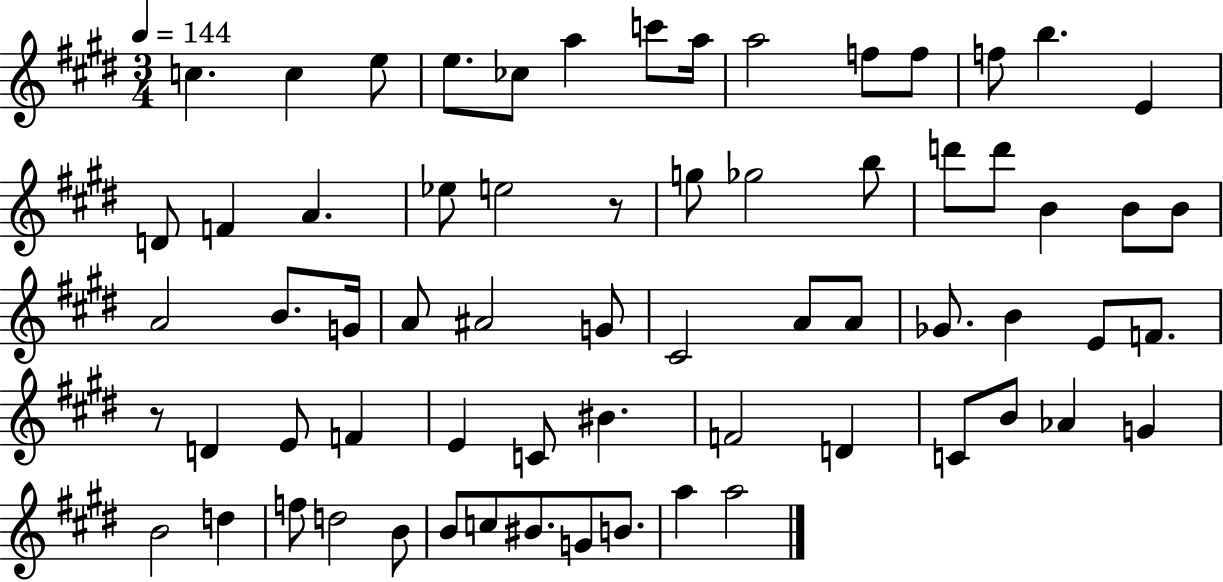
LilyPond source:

{
  \clef treble
  \numericTimeSignature
  \time 3/4
  \key e \major
  \tempo 4 = 144
  c''4. c''4 e''8 | e''8. ces''8 a''4 c'''8 a''16 | a''2 f''8 f''8 | f''8 b''4. e'4 | \break d'8 f'4 a'4. | ees''8 e''2 r8 | g''8 ges''2 b''8 | d'''8 d'''8 b'4 b'8 b'8 | \break a'2 b'8. g'16 | a'8 ais'2 g'8 | cis'2 a'8 a'8 | ges'8. b'4 e'8 f'8. | \break r8 d'4 e'8 f'4 | e'4 c'8 bis'4. | f'2 d'4 | c'8 b'8 aes'4 g'4 | \break b'2 d''4 | f''8 d''2 b'8 | b'8 c''8 bis'8. g'8 b'8. | a''4 a''2 | \break \bar "|."
}